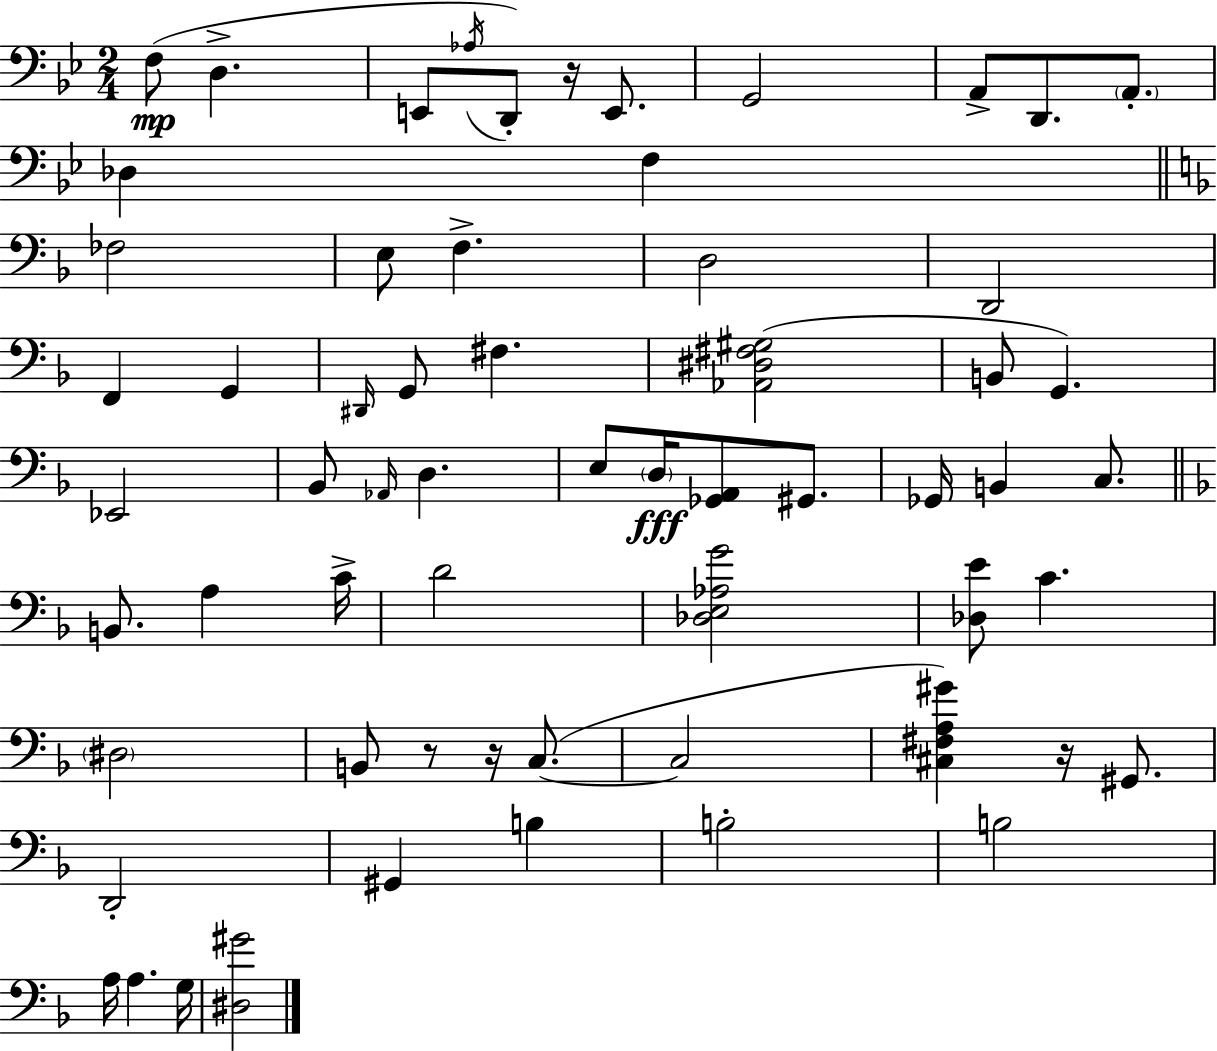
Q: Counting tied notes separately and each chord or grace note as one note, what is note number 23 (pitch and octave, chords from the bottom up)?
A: [Ab2,D#3,F#3,G#3]